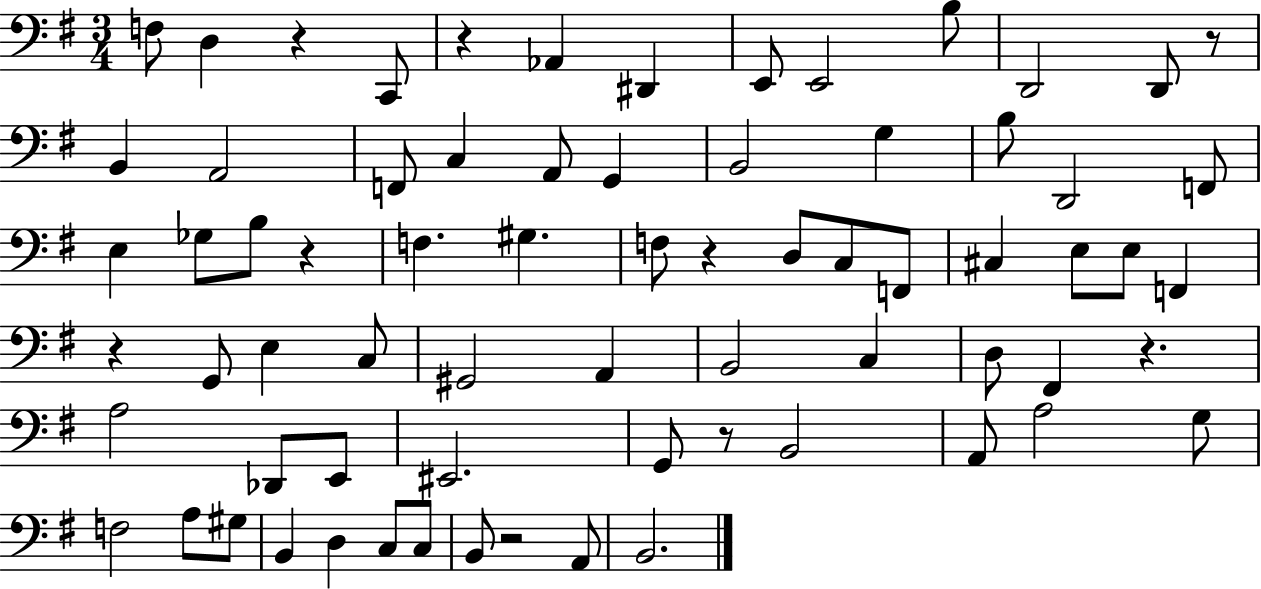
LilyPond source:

{
  \clef bass
  \numericTimeSignature
  \time 3/4
  \key g \major
  f8 d4 r4 c,8 | r4 aes,4 dis,4 | e,8 e,2 b8 | d,2 d,8 r8 | \break b,4 a,2 | f,8 c4 a,8 g,4 | b,2 g4 | b8 d,2 f,8 | \break e4 ges8 b8 r4 | f4. gis4. | f8 r4 d8 c8 f,8 | cis4 e8 e8 f,4 | \break r4 g,8 e4 c8 | gis,2 a,4 | b,2 c4 | d8 fis,4 r4. | \break a2 des,8 e,8 | eis,2. | g,8 r8 b,2 | a,8 a2 g8 | \break f2 a8 gis8 | b,4 d4 c8 c8 | b,8 r2 a,8 | b,2. | \break \bar "|."
}